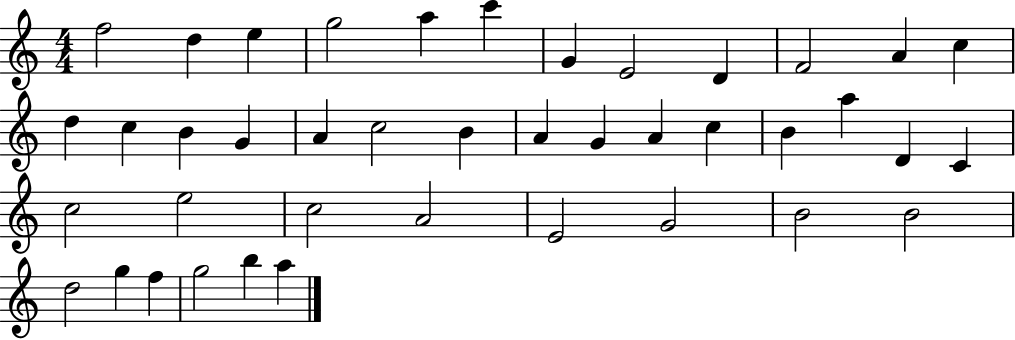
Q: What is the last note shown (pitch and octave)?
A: A5